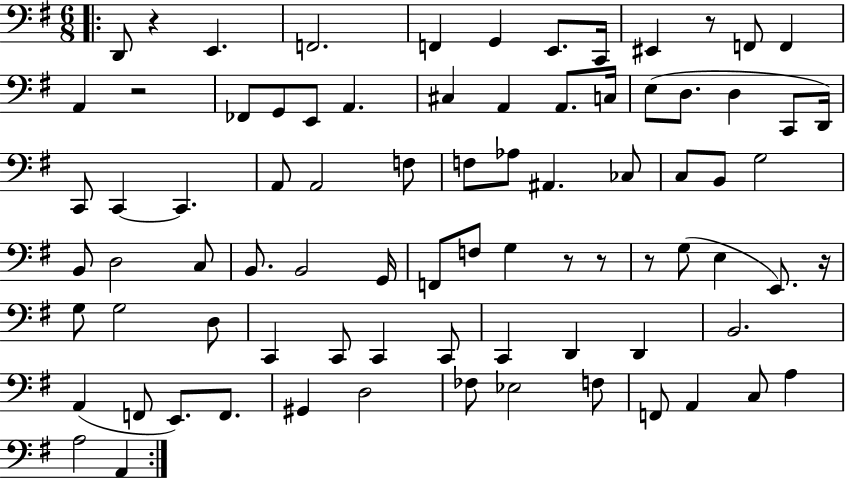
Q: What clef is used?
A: bass